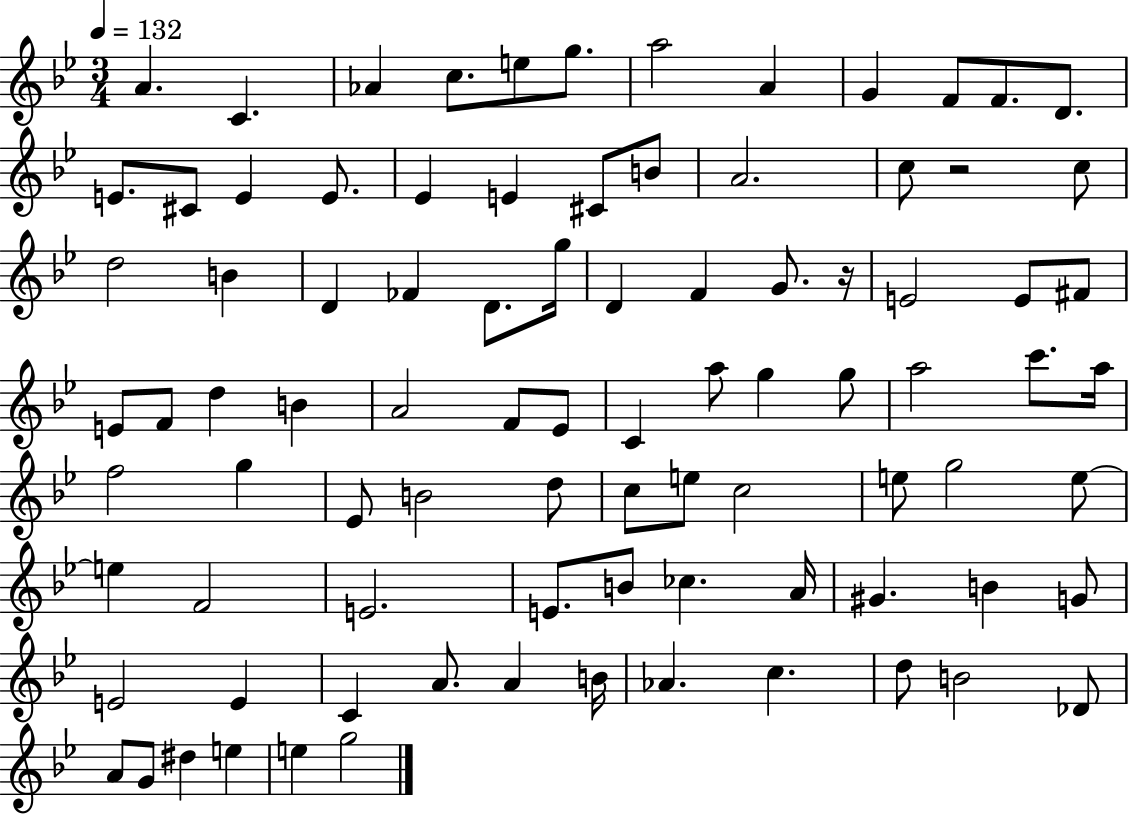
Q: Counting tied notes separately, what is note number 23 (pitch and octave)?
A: C5